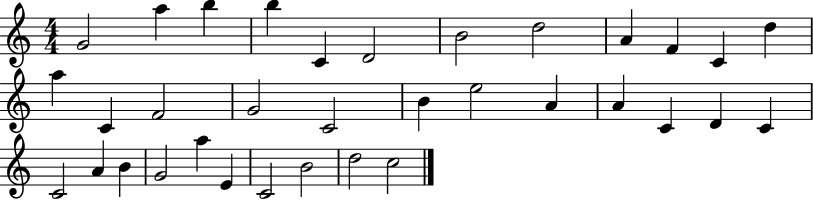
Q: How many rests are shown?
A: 0